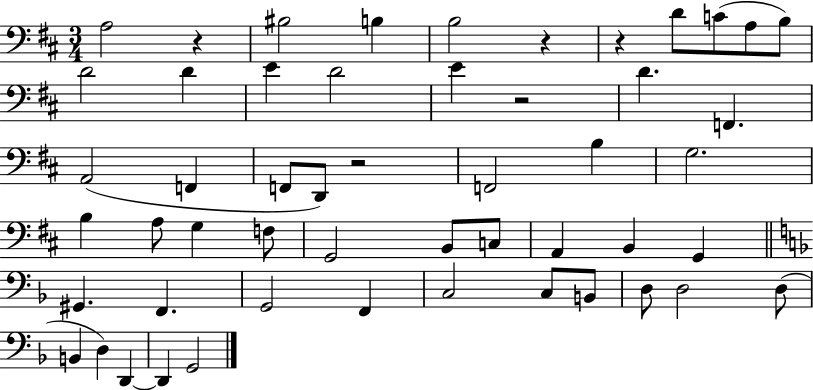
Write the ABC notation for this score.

X:1
T:
M:3/4
L:1/8
K:D clef=bass
A,4 z2 | ^B,4 =B,2 | B,4 z2 | z2 D (=C A, B,) |
D4 D2 | E2 D4 | E2 z4 | D3 =F,,3 |
(A,,4 =F,,2 | =F,, D,,) z4 | =F,,4 B,2 | G,6 |
B,2 A, G,2 =F, | G,,4 B,, =C, | A,,2 B,,2 G,,2 ||
K:F clef=bass
^G,,3 F,,3 | G,,4 F,,2 | C,4 C, =B,, | D, D,4 (D, |
=B,,2 D,2) D,,2- | D,,2 G,,4 |]